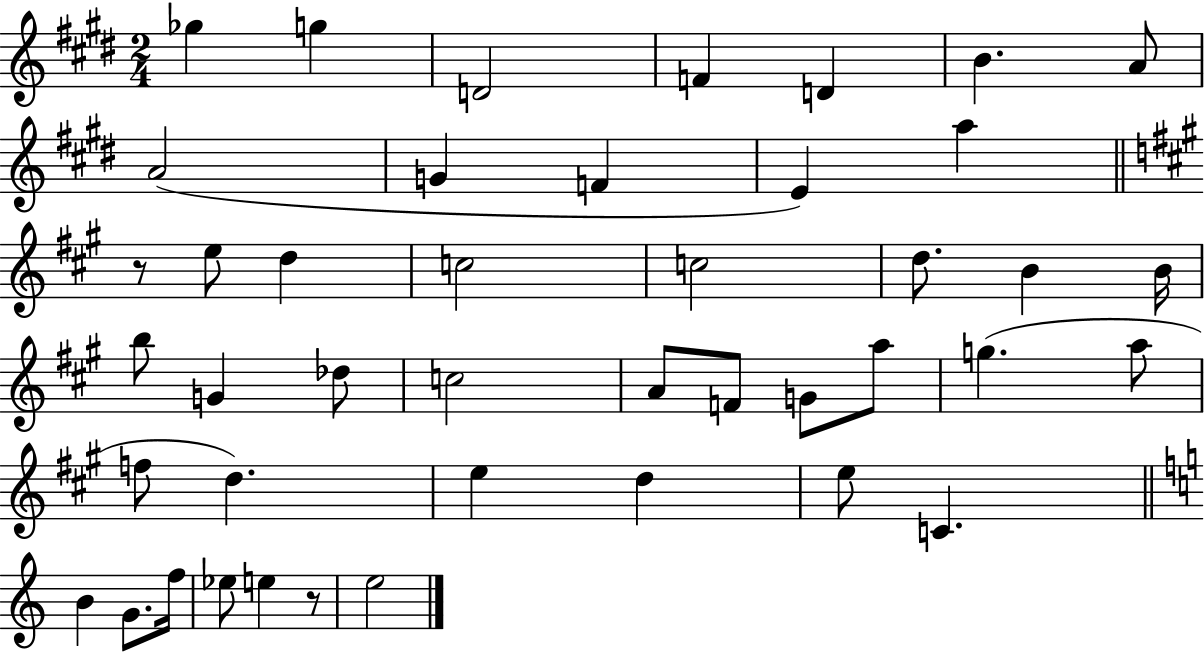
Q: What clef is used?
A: treble